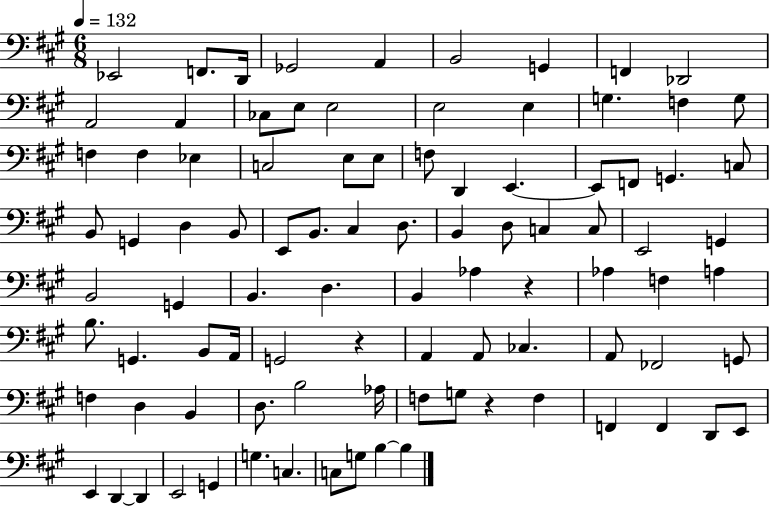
Eb2/h F2/e. D2/s Gb2/h A2/q B2/h G2/q F2/q Db2/h A2/h A2/q Cb3/e E3/e E3/h E3/h E3/q G3/q. F3/q G3/e F3/q F3/q Eb3/q C3/h E3/e E3/e F3/e D2/q E2/q. E2/e F2/e G2/q. C3/e B2/e G2/q D3/q B2/e E2/e B2/e. C#3/q D3/e. B2/q D3/e C3/q C3/e E2/h G2/q B2/h G2/q B2/q. D3/q. B2/q Ab3/q R/q Ab3/q F3/q A3/q B3/e. G2/q. B2/e A2/s G2/h R/q A2/q A2/e Cb3/q. A2/e Fb2/h G2/e F3/q D3/q B2/q D3/e. B3/h Ab3/s F3/e G3/e R/q F3/q F2/q F2/q D2/e E2/e E2/q D2/q D2/q E2/h G2/q G3/q. C3/q. C3/e G3/e B3/q B3/q